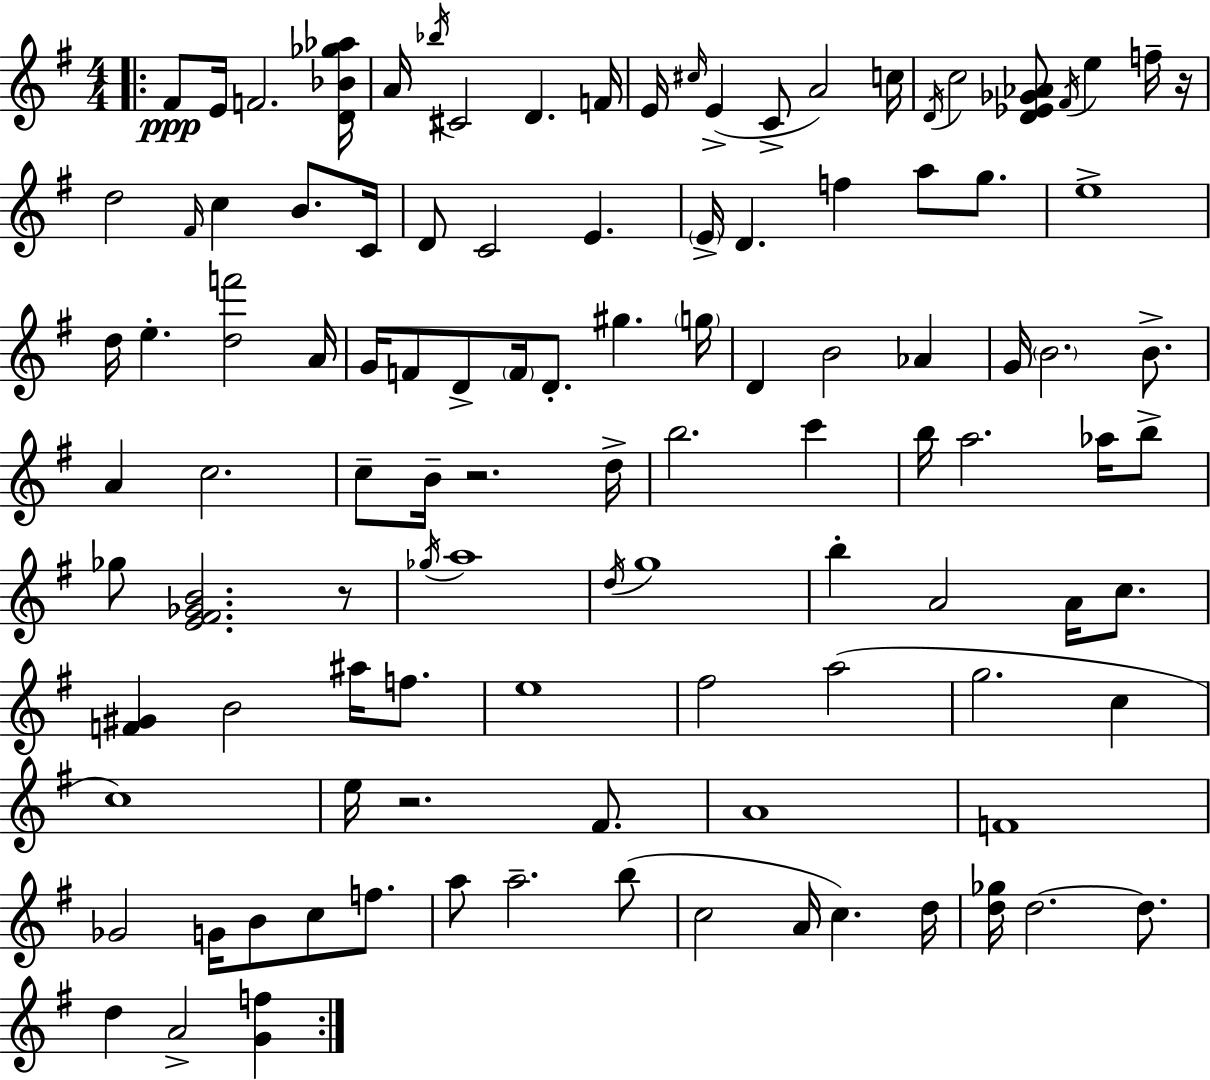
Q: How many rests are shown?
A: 4